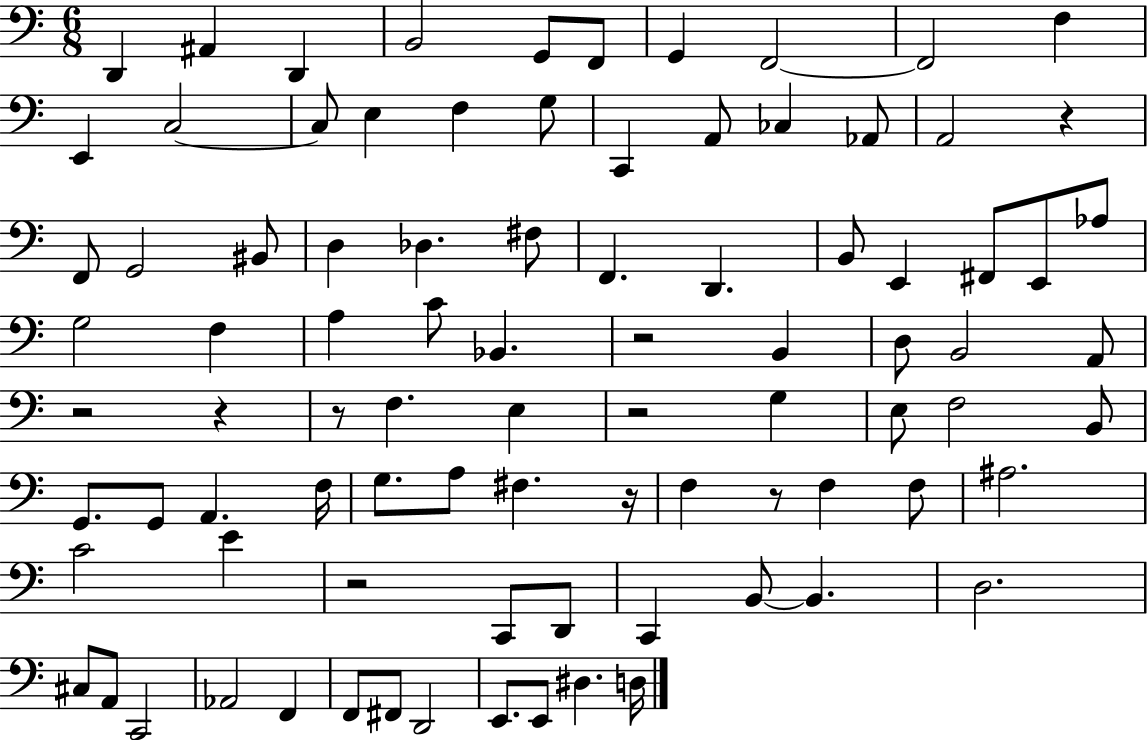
{
  \clef bass
  \numericTimeSignature
  \time 6/8
  \key c \major
  d,4 ais,4 d,4 | b,2 g,8 f,8 | g,4 f,2~ | f,2 f4 | \break e,4 c2~ | c8 e4 f4 g8 | c,4 a,8 ces4 aes,8 | a,2 r4 | \break f,8 g,2 bis,8 | d4 des4. fis8 | f,4. d,4. | b,8 e,4 fis,8 e,8 aes8 | \break g2 f4 | a4 c'8 bes,4. | r2 b,4 | d8 b,2 a,8 | \break r2 r4 | r8 f4. e4 | r2 g4 | e8 f2 b,8 | \break g,8. g,8 a,4. f16 | g8. a8 fis4. r16 | f4 r8 f4 f8 | ais2. | \break c'2 e'4 | r2 c,8 d,8 | c,4 b,8~ b,4. | d2. | \break cis8 a,8 c,2 | aes,2 f,4 | f,8 fis,8 d,2 | e,8. e,8 dis4. d16 | \break \bar "|."
}